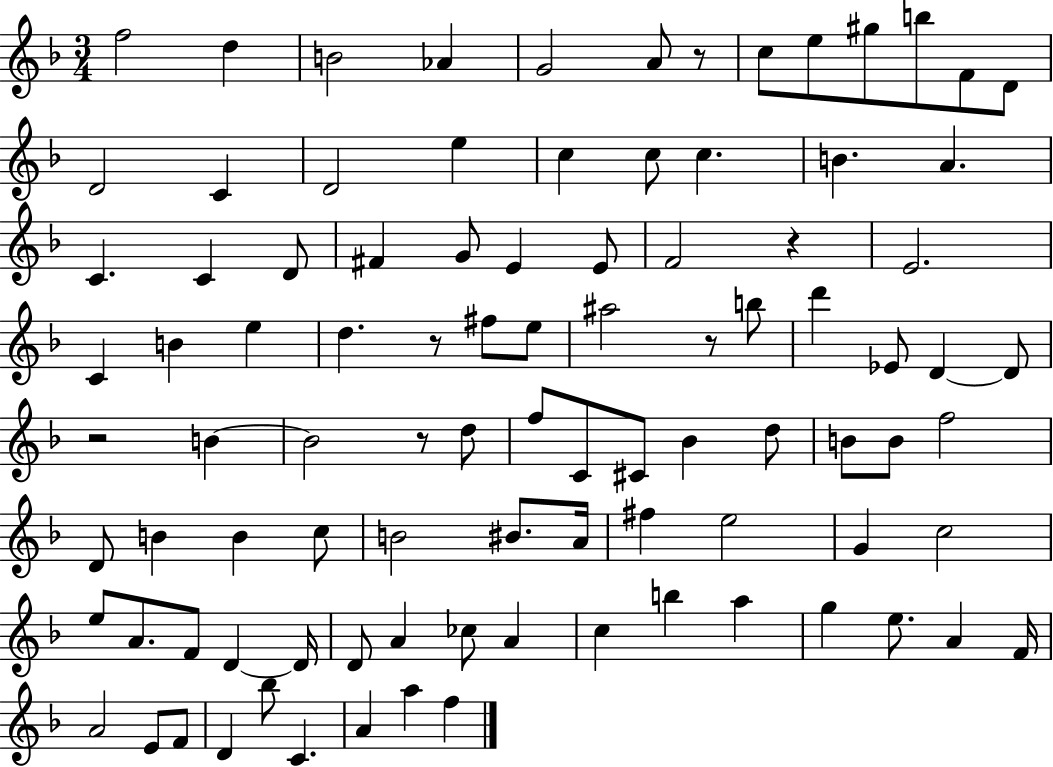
{
  \clef treble
  \numericTimeSignature
  \time 3/4
  \key f \major
  f''2 d''4 | b'2 aes'4 | g'2 a'8 r8 | c''8 e''8 gis''8 b''8 f'8 d'8 | \break d'2 c'4 | d'2 e''4 | c''4 c''8 c''4. | b'4. a'4. | \break c'4. c'4 d'8 | fis'4 g'8 e'4 e'8 | f'2 r4 | e'2. | \break c'4 b'4 e''4 | d''4. r8 fis''8 e''8 | ais''2 r8 b''8 | d'''4 ees'8 d'4~ d'8 | \break r2 b'4~ | b'2 r8 d''8 | f''8 c'8 cis'8 bes'4 d''8 | b'8 b'8 f''2 | \break d'8 b'4 b'4 c''8 | b'2 bis'8. a'16 | fis''4 e''2 | g'4 c''2 | \break e''8 a'8. f'8 d'4~ d'16 | d'8 a'4 ces''8 a'4 | c''4 b''4 a''4 | g''4 e''8. a'4 f'16 | \break a'2 e'8 f'8 | d'4 bes''8 c'4. | a'4 a''4 f''4 | \bar "|."
}